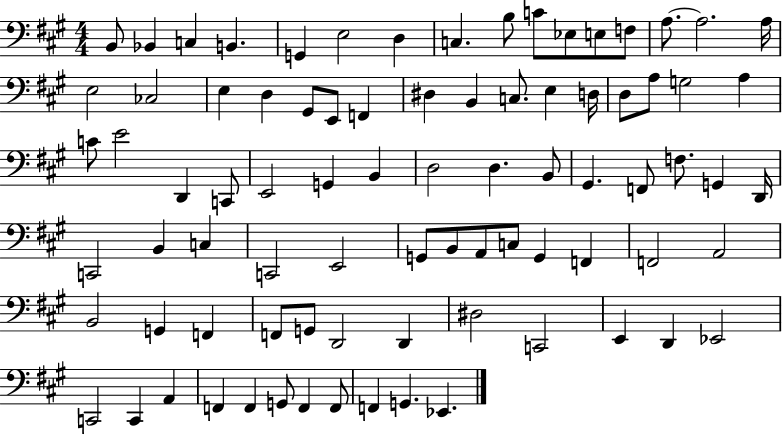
X:1
T:
M:4/4
L:1/8
K:A clef=bass
B,, _B,,2 =C,2 =B,,3 | =G,,2 E,4 D,2 | =C,3 B, =C _E, =E, =F, | A,3/2- A,6 A,/2 |
E,4 _C,4 | E,2 D,2 G,, E,, =F,,2 | ^D,2 B,,2 =C,3/2 E,2 =D,/2 | D, A, =G,4 A,2 |
=C E4 D,,2 =C,, | E,,4 =G,,2 B,,2 | D,4 D,3 B,, | G,,3 =F,, =F,3/2 =G,,2 D,,/2 |
=C,,4 B,,2 =C,2 | =C,,4 E,,4 | =G,, B,, A,, =C, =G,,2 =F,,2 | =F,,4 A,,4 |
B,,4 =G,,2 =F,,2 | =F,, =G,, D,,4 D,,2 | ^D,4 =C,,4 | E,,2 D,,2 _E,,4 |
=C,,4 =C,,2 A,,2 | =F,,2 =F,,2 =G,, =F,,2 =F,, | =F,,2 =G,,3 _E,,3 |]